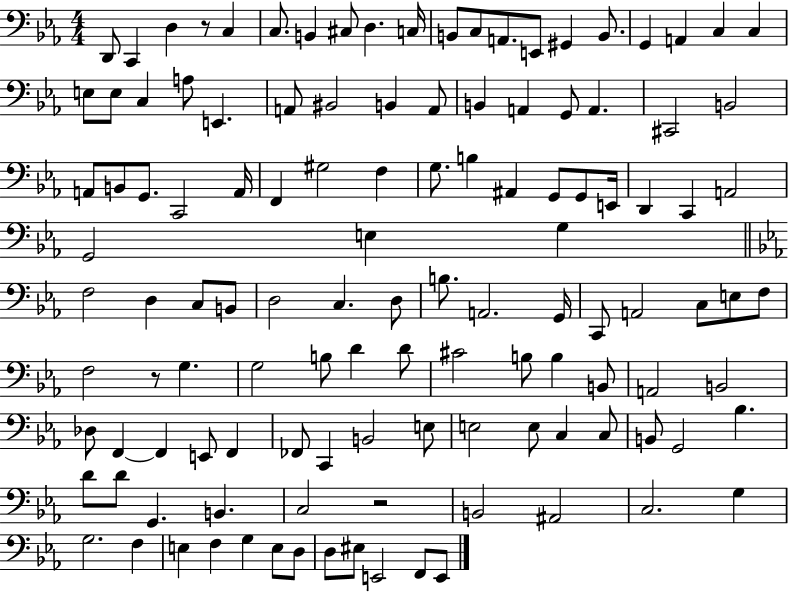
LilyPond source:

{
  \clef bass
  \numericTimeSignature
  \time 4/4
  \key ees \major
  d,8 c,4 d4 r8 c4 | c8. b,4 cis8 d4. c16 | b,8 c8 a,8. e,8 gis,4 b,8. | g,4 a,4 c4 c4 | \break e8 e8 c4 a8 e,4. | a,8 bis,2 b,4 a,8 | b,4 a,4 g,8 a,4. | cis,2 b,2 | \break a,8 b,8 g,8. c,2 a,16 | f,4 gis2 f4 | g8. b4 ais,4 g,8 g,8 e,16 | d,4 c,4 a,2 | \break g,2 e4 g4 | \bar "||" \break \key c \minor f2 d4 c8 b,8 | d2 c4. d8 | b8. a,2. g,16 | c,8 a,2 c8 e8 f8 | \break f2 r8 g4. | g2 b8 d'4 d'8 | cis'2 b8 b4 b,8 | a,2 b,2 | \break des8 f,4~ f,4 e,8 f,4 | fes,8 c,4 b,2 e8 | e2 e8 c4 c8 | b,8 g,2 bes4. | \break d'8 d'8 g,4. b,4. | c2 r2 | b,2 ais,2 | c2. g4 | \break g2. f4 | e4 f4 g4 e8 d8 | d8 eis8 e,2 f,8 e,8 | \bar "|."
}